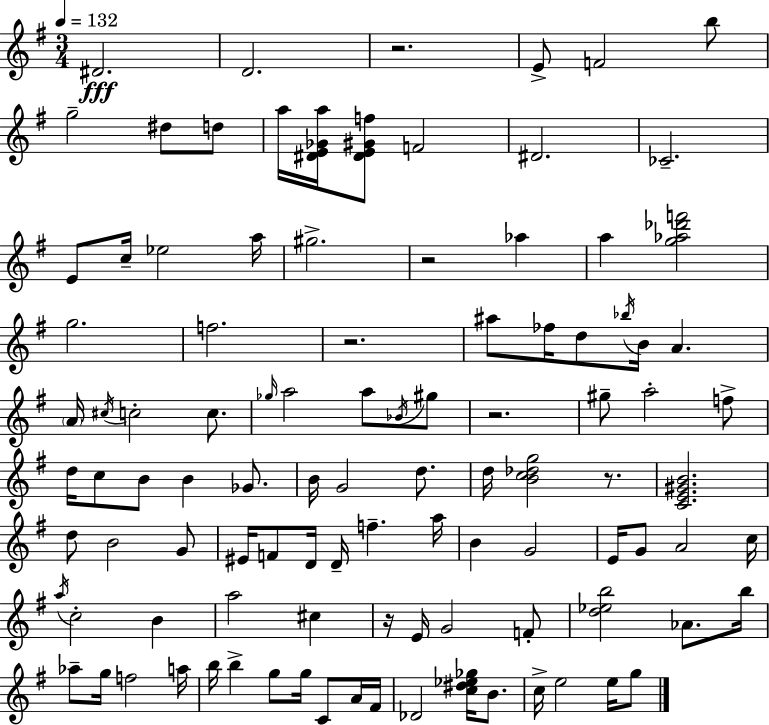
{
  \clef treble
  \numericTimeSignature
  \time 3/4
  \key e \minor
  \tempo 4 = 132
  dis'2.\fff | d'2. | r2. | e'8-> f'2 b''8 | \break g''2-- dis''8 d''8 | a''16 <dis' e' ges' a''>16 <dis' e' gis' f''>8 f'2 | dis'2. | ces'2.-- | \break e'8 c''16-- ees''2 a''16 | gis''2.-> | r2 aes''4 | a''4 <g'' aes'' des''' f'''>2 | \break g''2. | f''2. | r2. | ais''8 fes''16 d''8 \acciaccatura { bes''16 } b'16 a'4. | \break \parenthesize a'16 \acciaccatura { cis''16 } c''2-. c''8. | \grace { ges''16 } a''2 a''8 \acciaccatura { bes'16 } gis''8 | r2. | gis''8-- a''2-. f''8-> | \break d''16 c''8 b'8 b'4 ges'8. | b'16 g'2 d''8. | d''16 <b' c'' des'' g''>2 r8. | <c' e' gis' b'>2. | \break d''8 b'2 g'8 | eis'16 f'8 d'16 d'16-- f''4.-- a''16 | b'4 g'2 | e'16 g'8 a'2 c''16 | \break \acciaccatura { a''16 } c''2-. b'4 | a''2 cis''4 | r16 e'16 g'2 f'8-. | <d'' ees'' b''>2 aes'8. b''16 | \break aes''8-- g''16 f''2 a''16 | b''16 b''4-> g''8 g''16 c'8 a'16 fis'16 | des'2 <c'' dis'' ees'' ges''>16 b'8. | c''16-> e''2 e''16 g''8 | \break \bar "|."
}